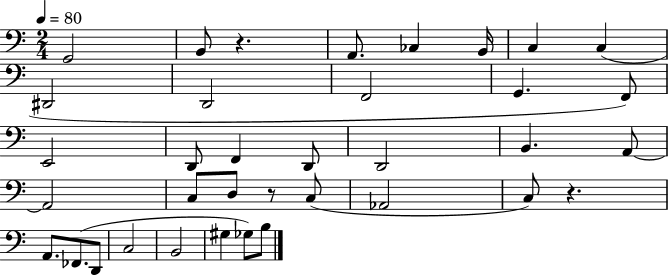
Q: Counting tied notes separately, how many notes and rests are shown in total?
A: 36